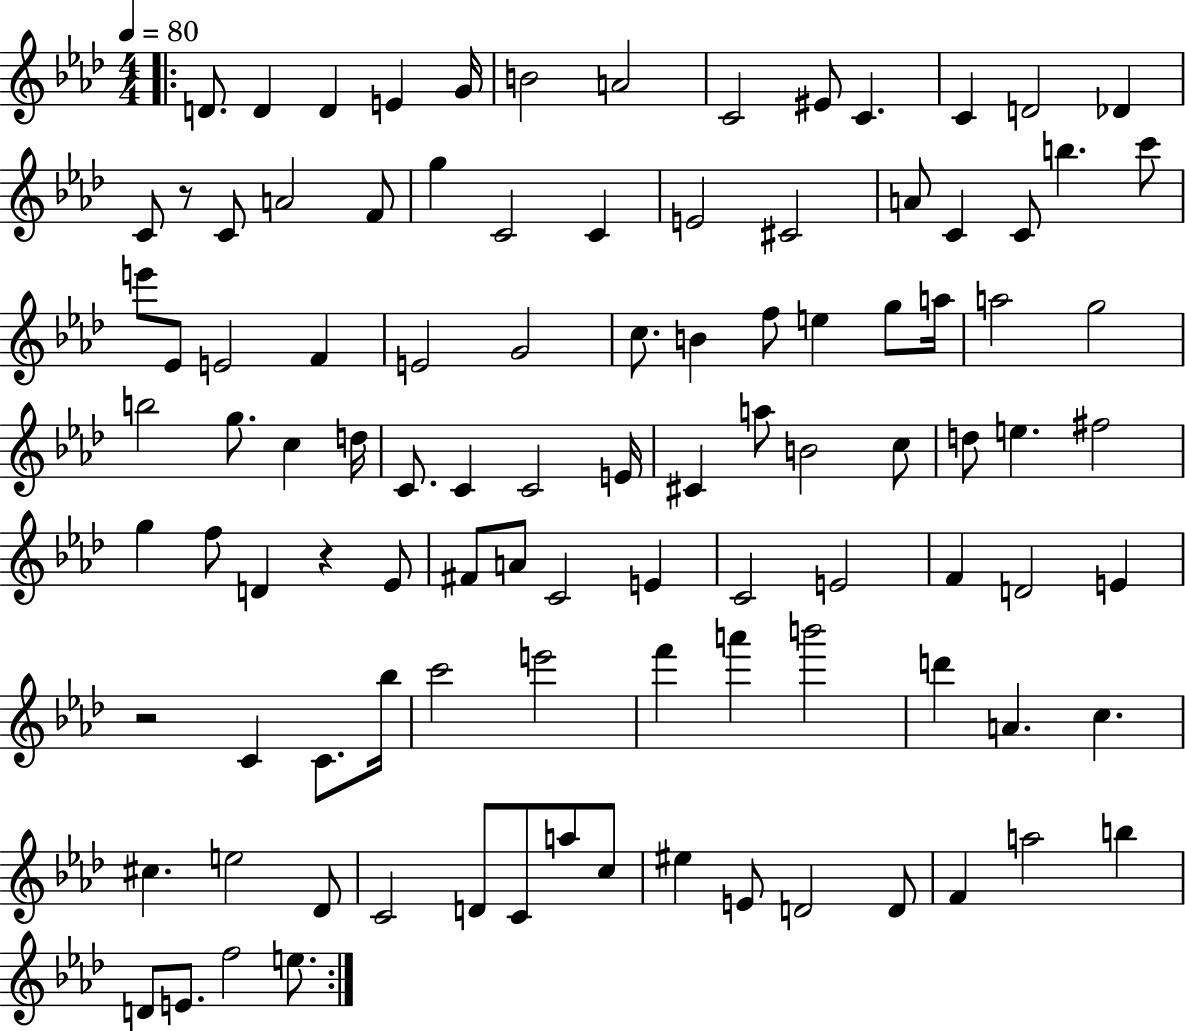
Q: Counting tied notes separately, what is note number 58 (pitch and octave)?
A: F5